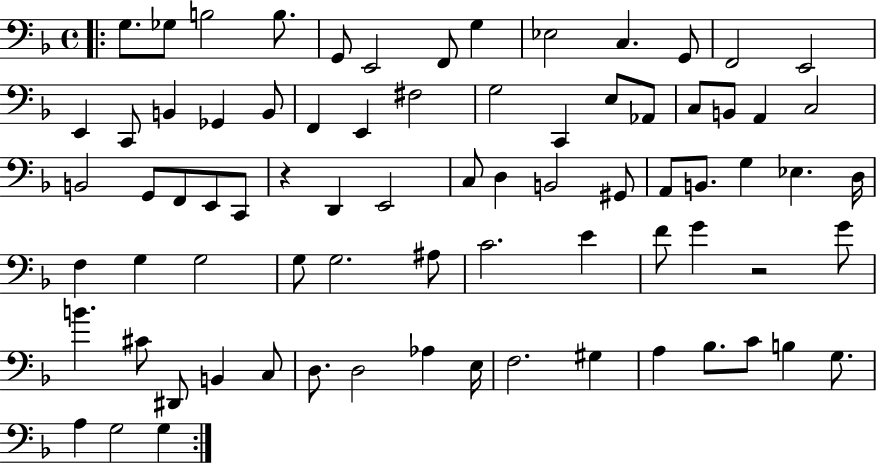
X:1
T:
M:C
L:1/8
K:F clef=bass
|: G,3/2 _G, =B,4 =B,3/2 | G,, E,,4 F,, G,2 | _E,4 C,3 G,, | F,,4 E,,4 |
E,,2 C,, =B,,2 _G,,2 =B,, | F,,2 E,,2 ^F,4 | G,4 C,,2 E, _A,, | C, =B,, A,,2 C,4 |
=B,,4 G,, F,, E,, C,, | z2 D,,2 E,,4 | C, D,2 =B,,4 ^G,, | A,, =B,,3/2 G,2 _E,3 D,/2 |
F,2 G,2 G,4 | G, G,6 ^A, | C6 E2 | F G2 z4 G |
=B3 ^C ^D,, =B,,2 =C, | D,3/2 D,4 _A,2 E,/2 | F,6 ^G,2 | A,2 B,3/2 C =B,2 G,3/2 |
A,2 G,4 G,2 :|